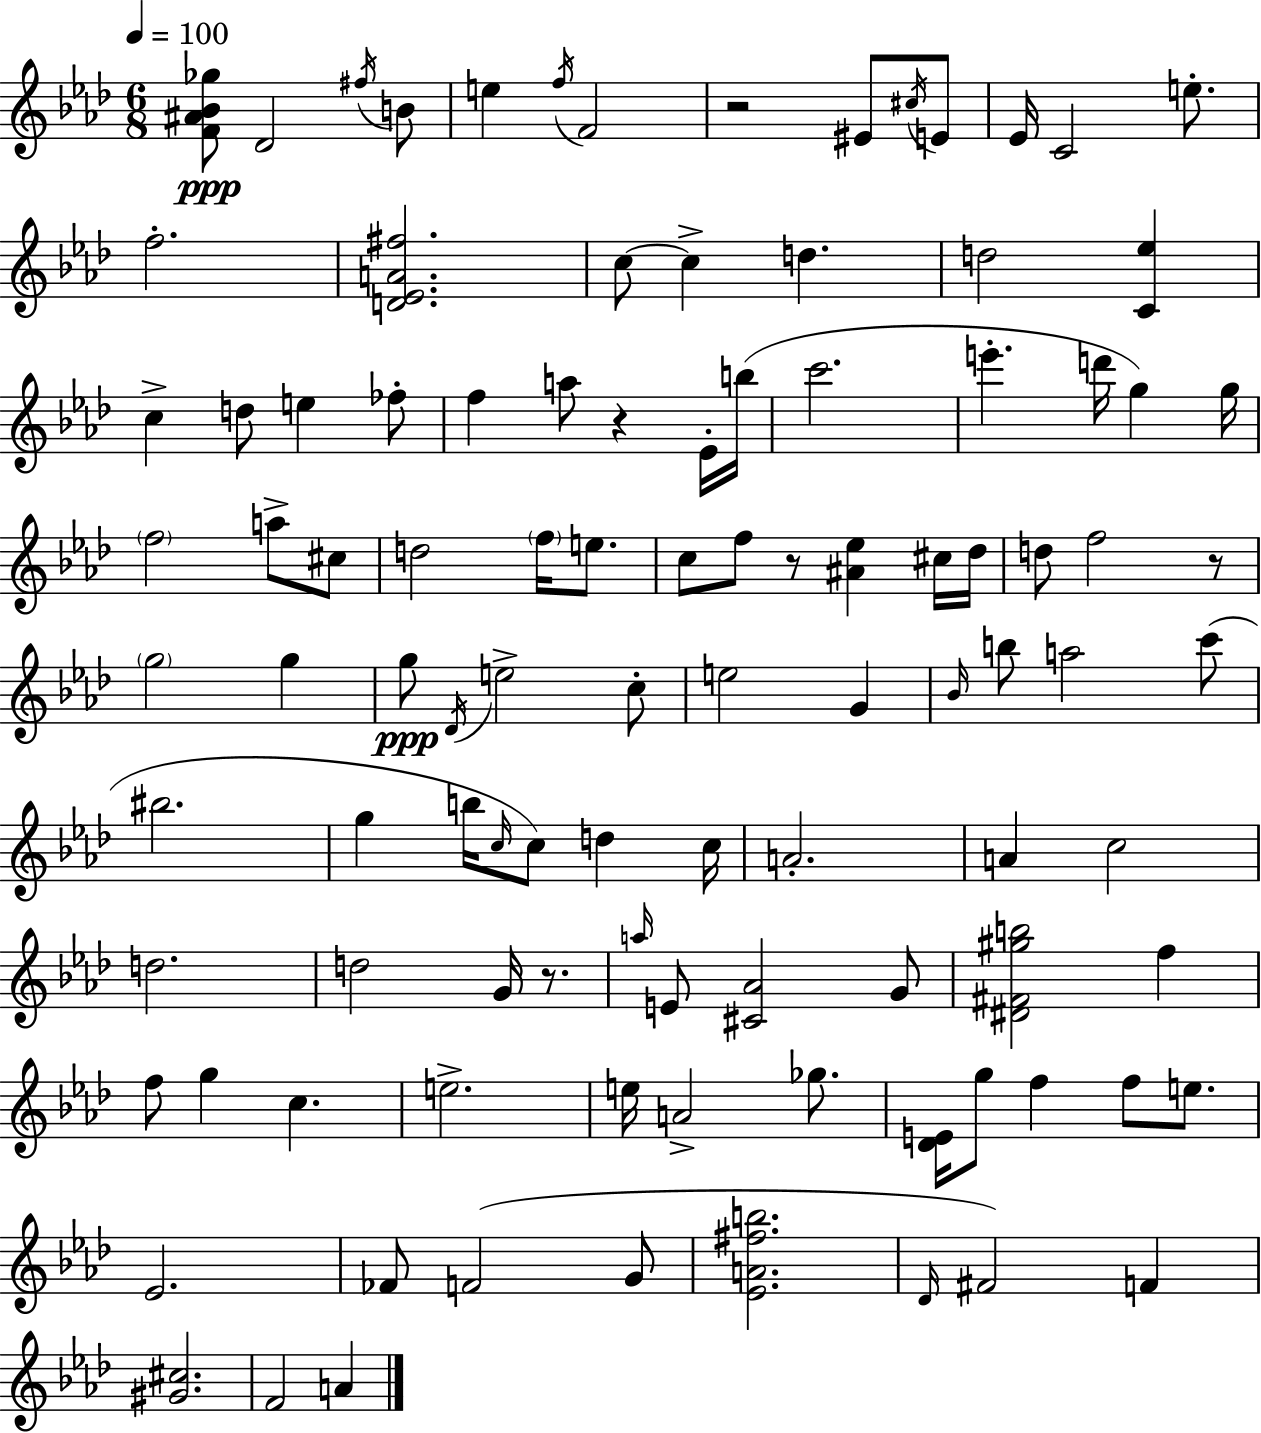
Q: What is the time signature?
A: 6/8